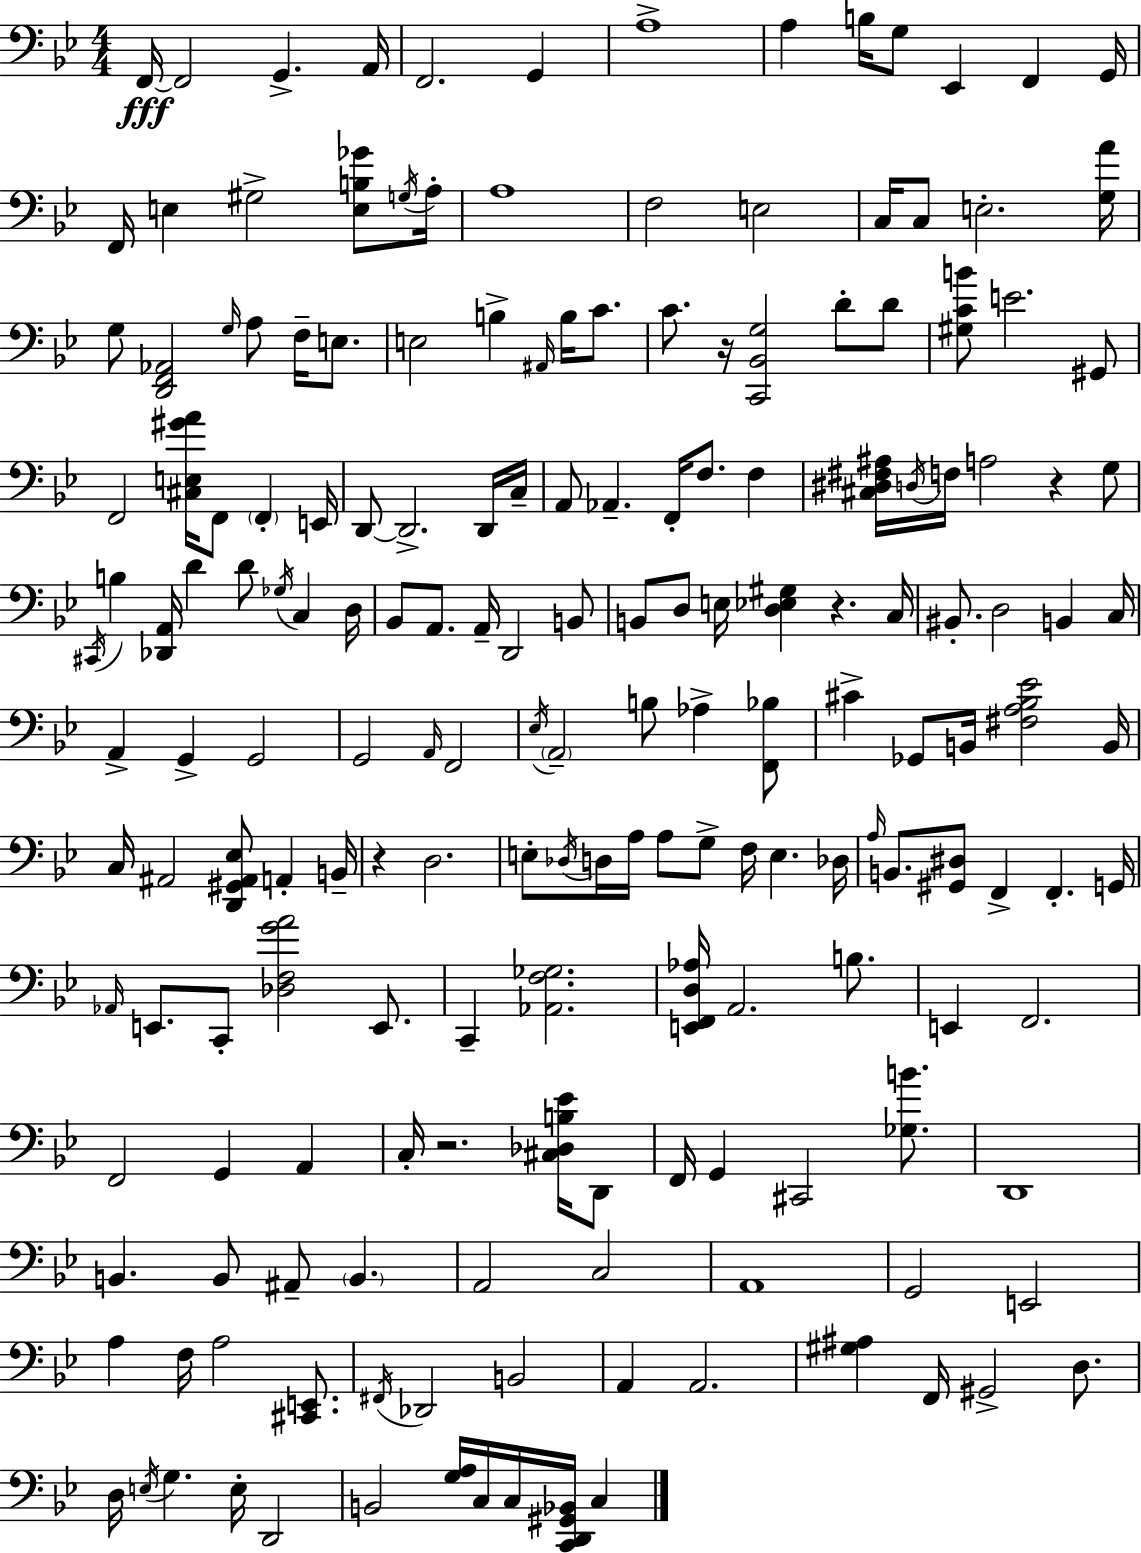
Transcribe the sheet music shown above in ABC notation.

X:1
T:
M:4/4
L:1/8
K:Bb clef=bass
!fff!F,,/2- F,,4 !accent!G,,3 A,,/2 | F,,6 G,,2 | !accent!A,8 | A,2 =B,/2 G, E,,2 F,,2 G,,/2 |
F,,/2 =E,2 !accent!^G,4 [=E,=B,_G] {/=G,/2} .A,/2 | A,8 | F,4 =E,4 | C,/2 C, .=E,6 [G,A]/2 |
G, [D,,F,,_A,,]4 {G,/2} =A, !tenuto!F,/2 =E,3/2 | =E,4 !accent!=B,2 {^A,,/2} =B,/2 C3/2 | C3/2 z/2 [C,,B,,G,]4 .D D | [^G,C=B] =E6 ^G,, |
F,,4 [^C,=E,^GA]/2 F,, .F,,2 =E,,/2 | D,,- !accent!D,,6 D,,/2 !tenuto!C,/2 | A,, !tenuto!_A,,3 .F,,/2 F,3/2 F,2 | [^C,^D,^F,^A,]/2 {/=D,/2} =F,/2 =A,4 z2 G, |
{/^C,,/2} =B,2 [_D,,A,,]/2 =D2 =D {/_G,/2} =C,2 =D,/2 | B,, A,,3/2 !tenuto!A,,/2 D,,4 =B,, | =B,, D, =E,/2 [D,_E,^G,]2 z3 C,/2 | .^B,,3/2 D,4 =B,,2 C,/2 |
!accent!A,,2 !accent!G,,2 G,,4 | G,,4 {A,,/2} F,,4 | {/E,/2} !tenuto!A,,4 =B, !accent!_A,2 [F,,_B,] | !accent!^C2 _G,, =B,,/2 [^F,A,_B,E]4 =B,,/2 |
C,/2 ^A,,4 [D,,^G,,^A,,E,] .=A,,2 !tenuto!=B,,/2 | z2 D,6 | .=E, {/_D,/2} =D,/2 A,/2 A, !accent!G, F,/2 =E,3 _D,/2 | {A,/2} =B,,3/2 [^G,,^D,] !accent!F,,2 .F,,3 =G,,/2 |
{_A,,/2} =E,,3/2 .C,, [_D,F,G=A]4 =E,,3/2 | !tenuto!C,,2 [_A,,F,_G,]6 | [=E,,F,,D,_A,]/2 =A,,6 =B,3/2 | =E,,2 F,,6 |
F,,4 G,,2 A,,2 | .C,/2 z6 [^C,_D,=B,E]/2 =D,, | F,,/2 G,,2 ^C,,4 [_G,=B]3/2 | D,,8 |
=B,,3 =B,, !tenuto!^A,, =B,,3 | A,,4 C,4 | A,,8 | G,,4 =E,,4 |
A,2 F,/2 A,4 [^C,,=E,,]3/2 | {/^F,,/2} _D,,4 =B,,4 | A,,2 A,,6 | [^G,^A,]2 F,,/2 !accent!^G,,4 D,3/2 |
D,/2 {/=E,/2} G,3 .=E,/2 D,,4 | =B,,4 [G,A,]/2 C,/2 C,/2 [C,,D,,^G,,_B,,]/2 C,2 |]